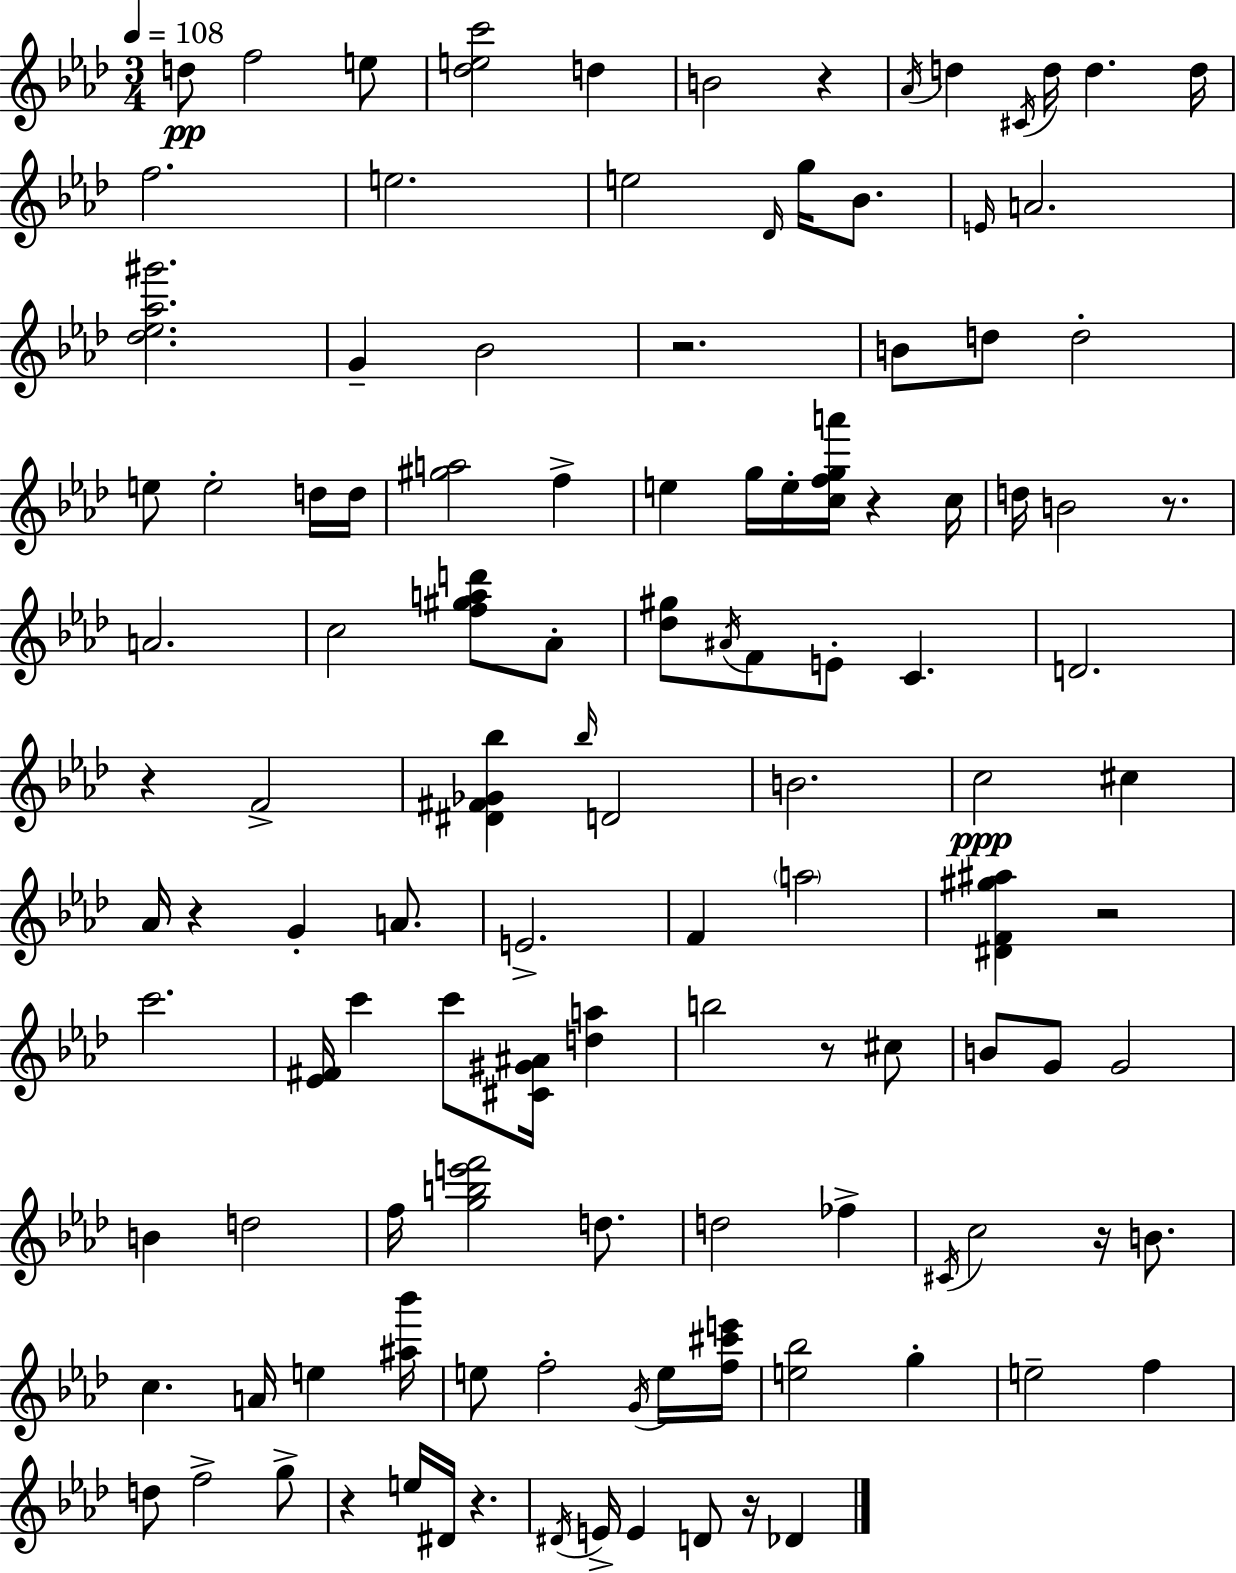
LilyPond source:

{
  \clef treble
  \numericTimeSignature
  \time 3/4
  \key aes \major
  \tempo 4 = 108
  d''8\pp f''2 e''8 | <des'' e'' c'''>2 d''4 | b'2 r4 | \acciaccatura { aes'16 } d''4 \acciaccatura { cis'16 } d''16 d''4. d''16 | \break f''2. | e''2. | e''2 \grace { des'16 } g''16 bes'8. | \grace { e'16 } a'2. | \break <des'' ees'' aes'' gis'''>2. | g'4-- bes'2 | r2. | b'8 d''8 d''2-. | \break e''8 e''2-. d''16 d''16 | <gis'' a''>2 f''4-> | e''4 g''16 e''16-. <c'' f'' g'' a'''>16 r4 c''16 | d''16 b'2 r8. | \break a'2. | c''2 <f'' gis'' a'' d'''>8 aes'8-. | <des'' gis''>8 \acciaccatura { ais'16 } f'8 e'8-. c'4. | d'2. | \break r4 f'2-> | <dis' fis' ges' bes''>4 \grace { bes''16 } d'2 | b'2. | c''2\ppp cis''4 | \break aes'16 r4 g'4-. a'8. | e'2.-> | f'4 \parenthesize a''2 | <dis' f' gis'' ais''>4 r2 | \break c'''2. | <ees' fis'>16 c'''4 c'''8 <cis' gis' ais'>16 <d'' a''>4 | b''2 r8 cis''8 | b'8 g'8 g'2 | \break b'4 d''2 | f''16 <g'' b'' e''' f'''>2 d''8. | d''2 fes''4-> | \acciaccatura { cis'16 } c''2 r16 b'8. | \break c''4. a'16 e''4 <ais'' bes'''>16 | e''8 f''2-. \acciaccatura { g'16 } e''16 <f'' cis''' e'''>16 | <e'' bes''>2 g''4-. | e''2-- f''4 | \break d''8 f''2-> g''8-> | r4 e''16 dis'16 r4. | \acciaccatura { dis'16 } e'16-> e'4 d'8 r16 des'4 | \bar "|."
}